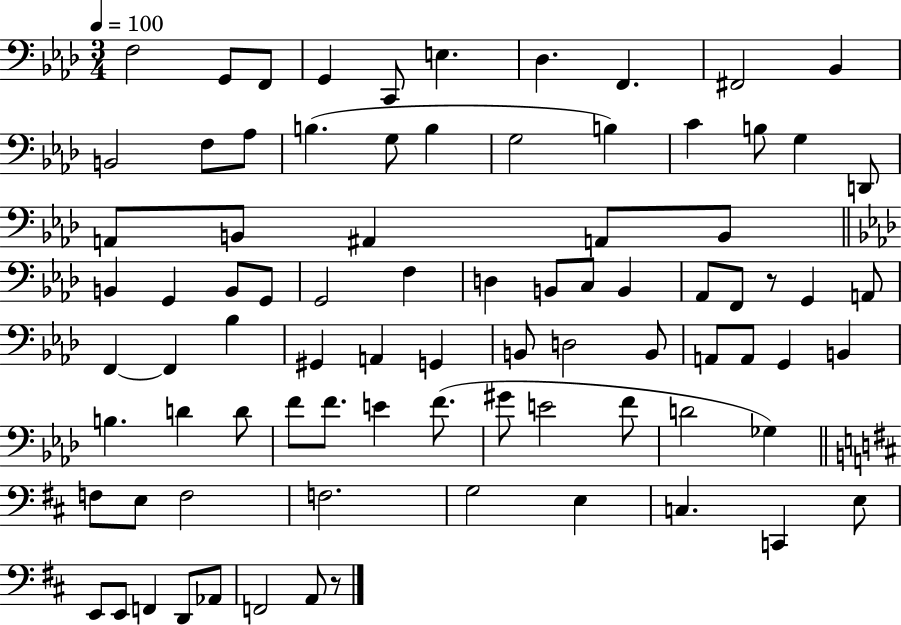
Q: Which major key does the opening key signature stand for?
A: Ab major